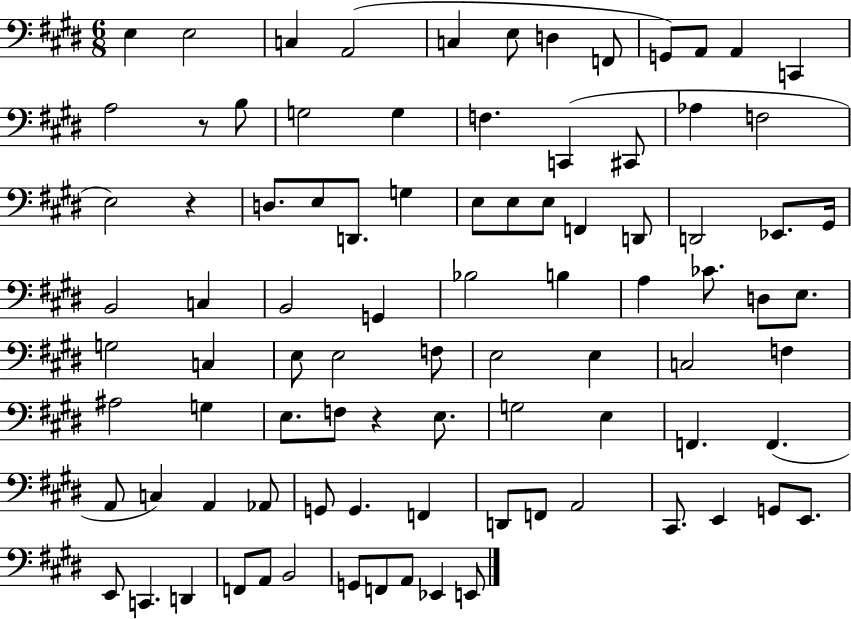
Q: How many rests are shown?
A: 3